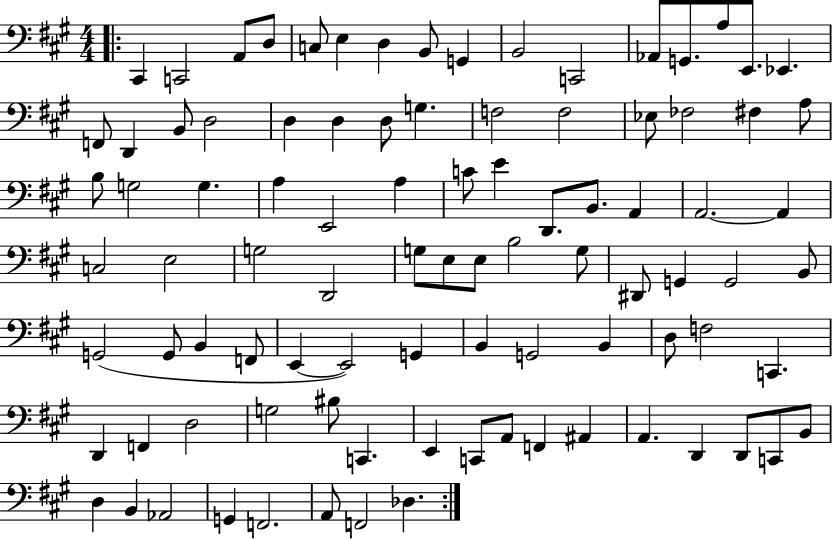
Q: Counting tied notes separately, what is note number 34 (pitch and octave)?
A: A3